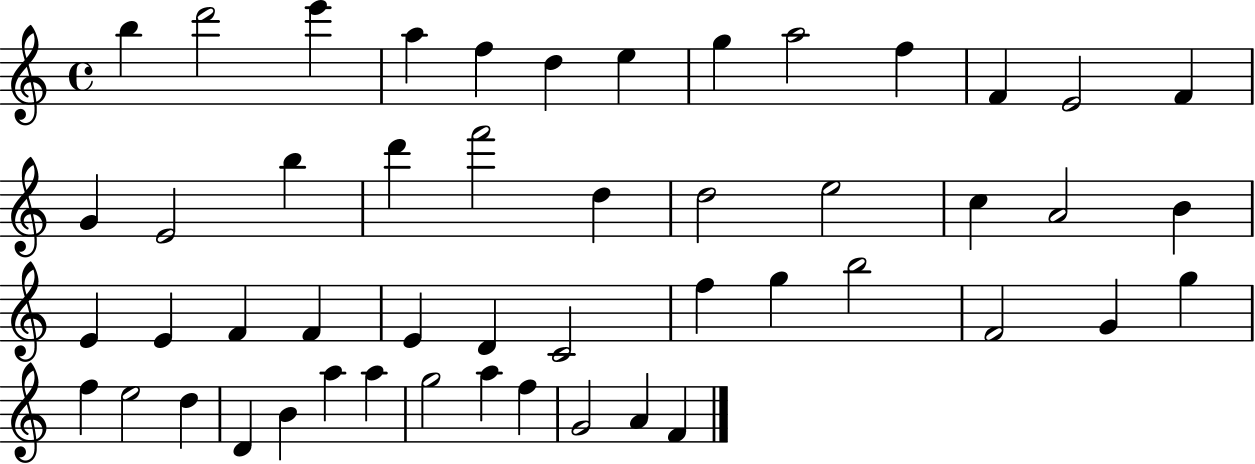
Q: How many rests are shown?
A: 0